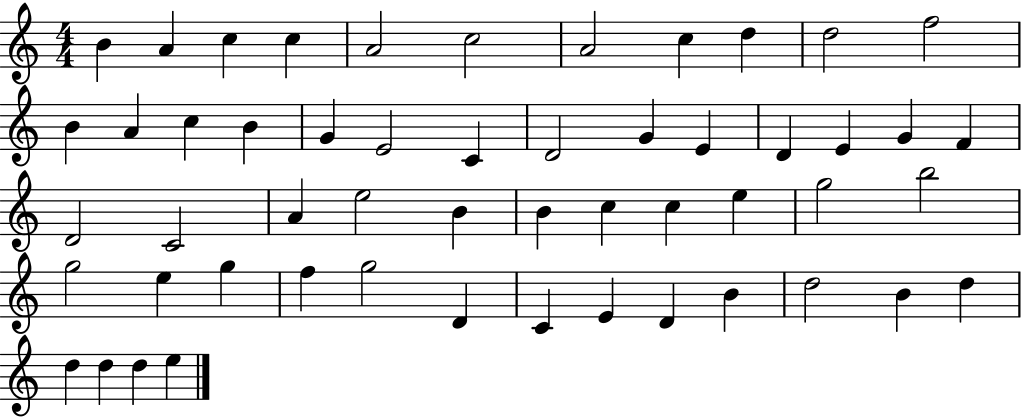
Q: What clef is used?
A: treble